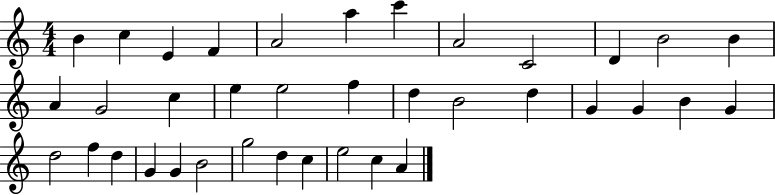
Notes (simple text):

B4/q C5/q E4/q F4/q A4/h A5/q C6/q A4/h C4/h D4/q B4/h B4/q A4/q G4/h C5/q E5/q E5/h F5/q D5/q B4/h D5/q G4/q G4/q B4/q G4/q D5/h F5/q D5/q G4/q G4/q B4/h G5/h D5/q C5/q E5/h C5/q A4/q